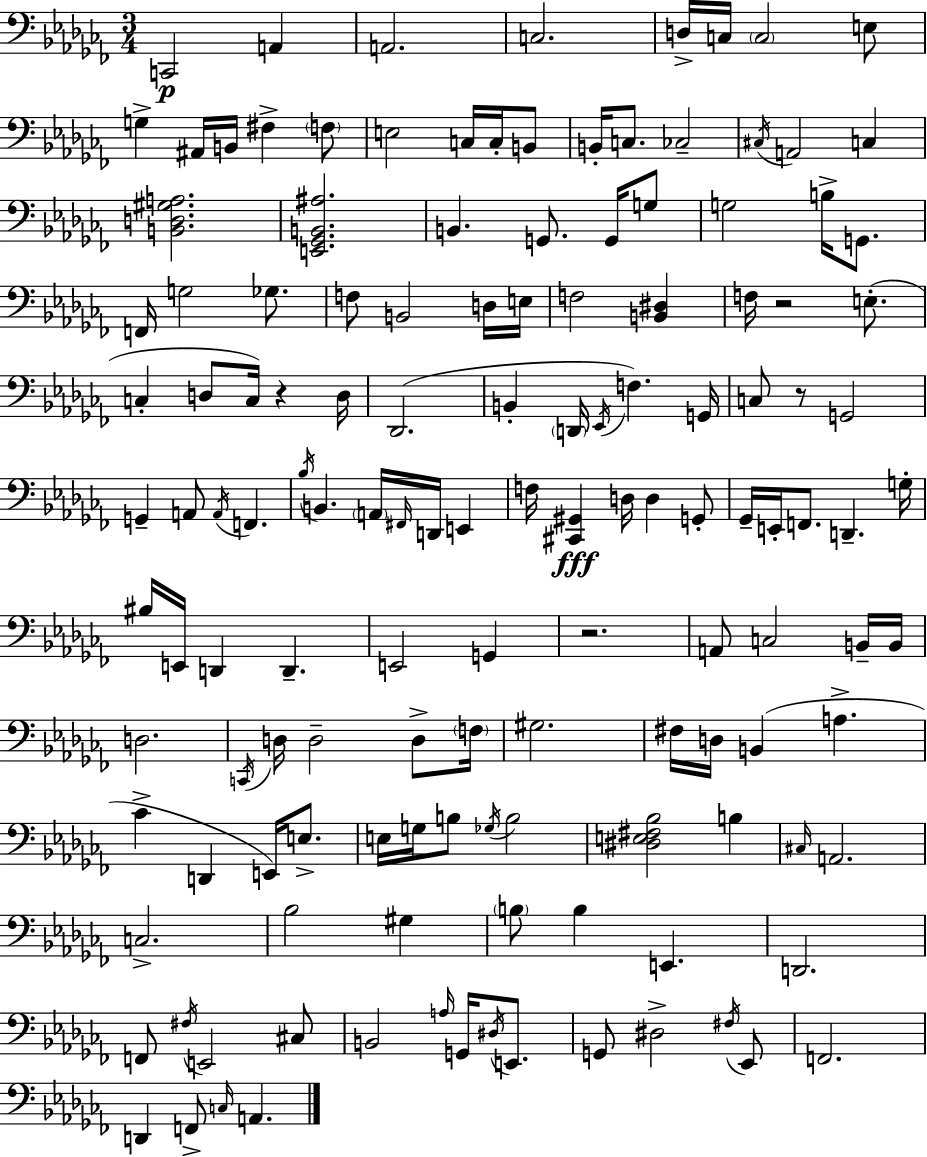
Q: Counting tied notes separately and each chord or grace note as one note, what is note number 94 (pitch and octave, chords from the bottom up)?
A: D3